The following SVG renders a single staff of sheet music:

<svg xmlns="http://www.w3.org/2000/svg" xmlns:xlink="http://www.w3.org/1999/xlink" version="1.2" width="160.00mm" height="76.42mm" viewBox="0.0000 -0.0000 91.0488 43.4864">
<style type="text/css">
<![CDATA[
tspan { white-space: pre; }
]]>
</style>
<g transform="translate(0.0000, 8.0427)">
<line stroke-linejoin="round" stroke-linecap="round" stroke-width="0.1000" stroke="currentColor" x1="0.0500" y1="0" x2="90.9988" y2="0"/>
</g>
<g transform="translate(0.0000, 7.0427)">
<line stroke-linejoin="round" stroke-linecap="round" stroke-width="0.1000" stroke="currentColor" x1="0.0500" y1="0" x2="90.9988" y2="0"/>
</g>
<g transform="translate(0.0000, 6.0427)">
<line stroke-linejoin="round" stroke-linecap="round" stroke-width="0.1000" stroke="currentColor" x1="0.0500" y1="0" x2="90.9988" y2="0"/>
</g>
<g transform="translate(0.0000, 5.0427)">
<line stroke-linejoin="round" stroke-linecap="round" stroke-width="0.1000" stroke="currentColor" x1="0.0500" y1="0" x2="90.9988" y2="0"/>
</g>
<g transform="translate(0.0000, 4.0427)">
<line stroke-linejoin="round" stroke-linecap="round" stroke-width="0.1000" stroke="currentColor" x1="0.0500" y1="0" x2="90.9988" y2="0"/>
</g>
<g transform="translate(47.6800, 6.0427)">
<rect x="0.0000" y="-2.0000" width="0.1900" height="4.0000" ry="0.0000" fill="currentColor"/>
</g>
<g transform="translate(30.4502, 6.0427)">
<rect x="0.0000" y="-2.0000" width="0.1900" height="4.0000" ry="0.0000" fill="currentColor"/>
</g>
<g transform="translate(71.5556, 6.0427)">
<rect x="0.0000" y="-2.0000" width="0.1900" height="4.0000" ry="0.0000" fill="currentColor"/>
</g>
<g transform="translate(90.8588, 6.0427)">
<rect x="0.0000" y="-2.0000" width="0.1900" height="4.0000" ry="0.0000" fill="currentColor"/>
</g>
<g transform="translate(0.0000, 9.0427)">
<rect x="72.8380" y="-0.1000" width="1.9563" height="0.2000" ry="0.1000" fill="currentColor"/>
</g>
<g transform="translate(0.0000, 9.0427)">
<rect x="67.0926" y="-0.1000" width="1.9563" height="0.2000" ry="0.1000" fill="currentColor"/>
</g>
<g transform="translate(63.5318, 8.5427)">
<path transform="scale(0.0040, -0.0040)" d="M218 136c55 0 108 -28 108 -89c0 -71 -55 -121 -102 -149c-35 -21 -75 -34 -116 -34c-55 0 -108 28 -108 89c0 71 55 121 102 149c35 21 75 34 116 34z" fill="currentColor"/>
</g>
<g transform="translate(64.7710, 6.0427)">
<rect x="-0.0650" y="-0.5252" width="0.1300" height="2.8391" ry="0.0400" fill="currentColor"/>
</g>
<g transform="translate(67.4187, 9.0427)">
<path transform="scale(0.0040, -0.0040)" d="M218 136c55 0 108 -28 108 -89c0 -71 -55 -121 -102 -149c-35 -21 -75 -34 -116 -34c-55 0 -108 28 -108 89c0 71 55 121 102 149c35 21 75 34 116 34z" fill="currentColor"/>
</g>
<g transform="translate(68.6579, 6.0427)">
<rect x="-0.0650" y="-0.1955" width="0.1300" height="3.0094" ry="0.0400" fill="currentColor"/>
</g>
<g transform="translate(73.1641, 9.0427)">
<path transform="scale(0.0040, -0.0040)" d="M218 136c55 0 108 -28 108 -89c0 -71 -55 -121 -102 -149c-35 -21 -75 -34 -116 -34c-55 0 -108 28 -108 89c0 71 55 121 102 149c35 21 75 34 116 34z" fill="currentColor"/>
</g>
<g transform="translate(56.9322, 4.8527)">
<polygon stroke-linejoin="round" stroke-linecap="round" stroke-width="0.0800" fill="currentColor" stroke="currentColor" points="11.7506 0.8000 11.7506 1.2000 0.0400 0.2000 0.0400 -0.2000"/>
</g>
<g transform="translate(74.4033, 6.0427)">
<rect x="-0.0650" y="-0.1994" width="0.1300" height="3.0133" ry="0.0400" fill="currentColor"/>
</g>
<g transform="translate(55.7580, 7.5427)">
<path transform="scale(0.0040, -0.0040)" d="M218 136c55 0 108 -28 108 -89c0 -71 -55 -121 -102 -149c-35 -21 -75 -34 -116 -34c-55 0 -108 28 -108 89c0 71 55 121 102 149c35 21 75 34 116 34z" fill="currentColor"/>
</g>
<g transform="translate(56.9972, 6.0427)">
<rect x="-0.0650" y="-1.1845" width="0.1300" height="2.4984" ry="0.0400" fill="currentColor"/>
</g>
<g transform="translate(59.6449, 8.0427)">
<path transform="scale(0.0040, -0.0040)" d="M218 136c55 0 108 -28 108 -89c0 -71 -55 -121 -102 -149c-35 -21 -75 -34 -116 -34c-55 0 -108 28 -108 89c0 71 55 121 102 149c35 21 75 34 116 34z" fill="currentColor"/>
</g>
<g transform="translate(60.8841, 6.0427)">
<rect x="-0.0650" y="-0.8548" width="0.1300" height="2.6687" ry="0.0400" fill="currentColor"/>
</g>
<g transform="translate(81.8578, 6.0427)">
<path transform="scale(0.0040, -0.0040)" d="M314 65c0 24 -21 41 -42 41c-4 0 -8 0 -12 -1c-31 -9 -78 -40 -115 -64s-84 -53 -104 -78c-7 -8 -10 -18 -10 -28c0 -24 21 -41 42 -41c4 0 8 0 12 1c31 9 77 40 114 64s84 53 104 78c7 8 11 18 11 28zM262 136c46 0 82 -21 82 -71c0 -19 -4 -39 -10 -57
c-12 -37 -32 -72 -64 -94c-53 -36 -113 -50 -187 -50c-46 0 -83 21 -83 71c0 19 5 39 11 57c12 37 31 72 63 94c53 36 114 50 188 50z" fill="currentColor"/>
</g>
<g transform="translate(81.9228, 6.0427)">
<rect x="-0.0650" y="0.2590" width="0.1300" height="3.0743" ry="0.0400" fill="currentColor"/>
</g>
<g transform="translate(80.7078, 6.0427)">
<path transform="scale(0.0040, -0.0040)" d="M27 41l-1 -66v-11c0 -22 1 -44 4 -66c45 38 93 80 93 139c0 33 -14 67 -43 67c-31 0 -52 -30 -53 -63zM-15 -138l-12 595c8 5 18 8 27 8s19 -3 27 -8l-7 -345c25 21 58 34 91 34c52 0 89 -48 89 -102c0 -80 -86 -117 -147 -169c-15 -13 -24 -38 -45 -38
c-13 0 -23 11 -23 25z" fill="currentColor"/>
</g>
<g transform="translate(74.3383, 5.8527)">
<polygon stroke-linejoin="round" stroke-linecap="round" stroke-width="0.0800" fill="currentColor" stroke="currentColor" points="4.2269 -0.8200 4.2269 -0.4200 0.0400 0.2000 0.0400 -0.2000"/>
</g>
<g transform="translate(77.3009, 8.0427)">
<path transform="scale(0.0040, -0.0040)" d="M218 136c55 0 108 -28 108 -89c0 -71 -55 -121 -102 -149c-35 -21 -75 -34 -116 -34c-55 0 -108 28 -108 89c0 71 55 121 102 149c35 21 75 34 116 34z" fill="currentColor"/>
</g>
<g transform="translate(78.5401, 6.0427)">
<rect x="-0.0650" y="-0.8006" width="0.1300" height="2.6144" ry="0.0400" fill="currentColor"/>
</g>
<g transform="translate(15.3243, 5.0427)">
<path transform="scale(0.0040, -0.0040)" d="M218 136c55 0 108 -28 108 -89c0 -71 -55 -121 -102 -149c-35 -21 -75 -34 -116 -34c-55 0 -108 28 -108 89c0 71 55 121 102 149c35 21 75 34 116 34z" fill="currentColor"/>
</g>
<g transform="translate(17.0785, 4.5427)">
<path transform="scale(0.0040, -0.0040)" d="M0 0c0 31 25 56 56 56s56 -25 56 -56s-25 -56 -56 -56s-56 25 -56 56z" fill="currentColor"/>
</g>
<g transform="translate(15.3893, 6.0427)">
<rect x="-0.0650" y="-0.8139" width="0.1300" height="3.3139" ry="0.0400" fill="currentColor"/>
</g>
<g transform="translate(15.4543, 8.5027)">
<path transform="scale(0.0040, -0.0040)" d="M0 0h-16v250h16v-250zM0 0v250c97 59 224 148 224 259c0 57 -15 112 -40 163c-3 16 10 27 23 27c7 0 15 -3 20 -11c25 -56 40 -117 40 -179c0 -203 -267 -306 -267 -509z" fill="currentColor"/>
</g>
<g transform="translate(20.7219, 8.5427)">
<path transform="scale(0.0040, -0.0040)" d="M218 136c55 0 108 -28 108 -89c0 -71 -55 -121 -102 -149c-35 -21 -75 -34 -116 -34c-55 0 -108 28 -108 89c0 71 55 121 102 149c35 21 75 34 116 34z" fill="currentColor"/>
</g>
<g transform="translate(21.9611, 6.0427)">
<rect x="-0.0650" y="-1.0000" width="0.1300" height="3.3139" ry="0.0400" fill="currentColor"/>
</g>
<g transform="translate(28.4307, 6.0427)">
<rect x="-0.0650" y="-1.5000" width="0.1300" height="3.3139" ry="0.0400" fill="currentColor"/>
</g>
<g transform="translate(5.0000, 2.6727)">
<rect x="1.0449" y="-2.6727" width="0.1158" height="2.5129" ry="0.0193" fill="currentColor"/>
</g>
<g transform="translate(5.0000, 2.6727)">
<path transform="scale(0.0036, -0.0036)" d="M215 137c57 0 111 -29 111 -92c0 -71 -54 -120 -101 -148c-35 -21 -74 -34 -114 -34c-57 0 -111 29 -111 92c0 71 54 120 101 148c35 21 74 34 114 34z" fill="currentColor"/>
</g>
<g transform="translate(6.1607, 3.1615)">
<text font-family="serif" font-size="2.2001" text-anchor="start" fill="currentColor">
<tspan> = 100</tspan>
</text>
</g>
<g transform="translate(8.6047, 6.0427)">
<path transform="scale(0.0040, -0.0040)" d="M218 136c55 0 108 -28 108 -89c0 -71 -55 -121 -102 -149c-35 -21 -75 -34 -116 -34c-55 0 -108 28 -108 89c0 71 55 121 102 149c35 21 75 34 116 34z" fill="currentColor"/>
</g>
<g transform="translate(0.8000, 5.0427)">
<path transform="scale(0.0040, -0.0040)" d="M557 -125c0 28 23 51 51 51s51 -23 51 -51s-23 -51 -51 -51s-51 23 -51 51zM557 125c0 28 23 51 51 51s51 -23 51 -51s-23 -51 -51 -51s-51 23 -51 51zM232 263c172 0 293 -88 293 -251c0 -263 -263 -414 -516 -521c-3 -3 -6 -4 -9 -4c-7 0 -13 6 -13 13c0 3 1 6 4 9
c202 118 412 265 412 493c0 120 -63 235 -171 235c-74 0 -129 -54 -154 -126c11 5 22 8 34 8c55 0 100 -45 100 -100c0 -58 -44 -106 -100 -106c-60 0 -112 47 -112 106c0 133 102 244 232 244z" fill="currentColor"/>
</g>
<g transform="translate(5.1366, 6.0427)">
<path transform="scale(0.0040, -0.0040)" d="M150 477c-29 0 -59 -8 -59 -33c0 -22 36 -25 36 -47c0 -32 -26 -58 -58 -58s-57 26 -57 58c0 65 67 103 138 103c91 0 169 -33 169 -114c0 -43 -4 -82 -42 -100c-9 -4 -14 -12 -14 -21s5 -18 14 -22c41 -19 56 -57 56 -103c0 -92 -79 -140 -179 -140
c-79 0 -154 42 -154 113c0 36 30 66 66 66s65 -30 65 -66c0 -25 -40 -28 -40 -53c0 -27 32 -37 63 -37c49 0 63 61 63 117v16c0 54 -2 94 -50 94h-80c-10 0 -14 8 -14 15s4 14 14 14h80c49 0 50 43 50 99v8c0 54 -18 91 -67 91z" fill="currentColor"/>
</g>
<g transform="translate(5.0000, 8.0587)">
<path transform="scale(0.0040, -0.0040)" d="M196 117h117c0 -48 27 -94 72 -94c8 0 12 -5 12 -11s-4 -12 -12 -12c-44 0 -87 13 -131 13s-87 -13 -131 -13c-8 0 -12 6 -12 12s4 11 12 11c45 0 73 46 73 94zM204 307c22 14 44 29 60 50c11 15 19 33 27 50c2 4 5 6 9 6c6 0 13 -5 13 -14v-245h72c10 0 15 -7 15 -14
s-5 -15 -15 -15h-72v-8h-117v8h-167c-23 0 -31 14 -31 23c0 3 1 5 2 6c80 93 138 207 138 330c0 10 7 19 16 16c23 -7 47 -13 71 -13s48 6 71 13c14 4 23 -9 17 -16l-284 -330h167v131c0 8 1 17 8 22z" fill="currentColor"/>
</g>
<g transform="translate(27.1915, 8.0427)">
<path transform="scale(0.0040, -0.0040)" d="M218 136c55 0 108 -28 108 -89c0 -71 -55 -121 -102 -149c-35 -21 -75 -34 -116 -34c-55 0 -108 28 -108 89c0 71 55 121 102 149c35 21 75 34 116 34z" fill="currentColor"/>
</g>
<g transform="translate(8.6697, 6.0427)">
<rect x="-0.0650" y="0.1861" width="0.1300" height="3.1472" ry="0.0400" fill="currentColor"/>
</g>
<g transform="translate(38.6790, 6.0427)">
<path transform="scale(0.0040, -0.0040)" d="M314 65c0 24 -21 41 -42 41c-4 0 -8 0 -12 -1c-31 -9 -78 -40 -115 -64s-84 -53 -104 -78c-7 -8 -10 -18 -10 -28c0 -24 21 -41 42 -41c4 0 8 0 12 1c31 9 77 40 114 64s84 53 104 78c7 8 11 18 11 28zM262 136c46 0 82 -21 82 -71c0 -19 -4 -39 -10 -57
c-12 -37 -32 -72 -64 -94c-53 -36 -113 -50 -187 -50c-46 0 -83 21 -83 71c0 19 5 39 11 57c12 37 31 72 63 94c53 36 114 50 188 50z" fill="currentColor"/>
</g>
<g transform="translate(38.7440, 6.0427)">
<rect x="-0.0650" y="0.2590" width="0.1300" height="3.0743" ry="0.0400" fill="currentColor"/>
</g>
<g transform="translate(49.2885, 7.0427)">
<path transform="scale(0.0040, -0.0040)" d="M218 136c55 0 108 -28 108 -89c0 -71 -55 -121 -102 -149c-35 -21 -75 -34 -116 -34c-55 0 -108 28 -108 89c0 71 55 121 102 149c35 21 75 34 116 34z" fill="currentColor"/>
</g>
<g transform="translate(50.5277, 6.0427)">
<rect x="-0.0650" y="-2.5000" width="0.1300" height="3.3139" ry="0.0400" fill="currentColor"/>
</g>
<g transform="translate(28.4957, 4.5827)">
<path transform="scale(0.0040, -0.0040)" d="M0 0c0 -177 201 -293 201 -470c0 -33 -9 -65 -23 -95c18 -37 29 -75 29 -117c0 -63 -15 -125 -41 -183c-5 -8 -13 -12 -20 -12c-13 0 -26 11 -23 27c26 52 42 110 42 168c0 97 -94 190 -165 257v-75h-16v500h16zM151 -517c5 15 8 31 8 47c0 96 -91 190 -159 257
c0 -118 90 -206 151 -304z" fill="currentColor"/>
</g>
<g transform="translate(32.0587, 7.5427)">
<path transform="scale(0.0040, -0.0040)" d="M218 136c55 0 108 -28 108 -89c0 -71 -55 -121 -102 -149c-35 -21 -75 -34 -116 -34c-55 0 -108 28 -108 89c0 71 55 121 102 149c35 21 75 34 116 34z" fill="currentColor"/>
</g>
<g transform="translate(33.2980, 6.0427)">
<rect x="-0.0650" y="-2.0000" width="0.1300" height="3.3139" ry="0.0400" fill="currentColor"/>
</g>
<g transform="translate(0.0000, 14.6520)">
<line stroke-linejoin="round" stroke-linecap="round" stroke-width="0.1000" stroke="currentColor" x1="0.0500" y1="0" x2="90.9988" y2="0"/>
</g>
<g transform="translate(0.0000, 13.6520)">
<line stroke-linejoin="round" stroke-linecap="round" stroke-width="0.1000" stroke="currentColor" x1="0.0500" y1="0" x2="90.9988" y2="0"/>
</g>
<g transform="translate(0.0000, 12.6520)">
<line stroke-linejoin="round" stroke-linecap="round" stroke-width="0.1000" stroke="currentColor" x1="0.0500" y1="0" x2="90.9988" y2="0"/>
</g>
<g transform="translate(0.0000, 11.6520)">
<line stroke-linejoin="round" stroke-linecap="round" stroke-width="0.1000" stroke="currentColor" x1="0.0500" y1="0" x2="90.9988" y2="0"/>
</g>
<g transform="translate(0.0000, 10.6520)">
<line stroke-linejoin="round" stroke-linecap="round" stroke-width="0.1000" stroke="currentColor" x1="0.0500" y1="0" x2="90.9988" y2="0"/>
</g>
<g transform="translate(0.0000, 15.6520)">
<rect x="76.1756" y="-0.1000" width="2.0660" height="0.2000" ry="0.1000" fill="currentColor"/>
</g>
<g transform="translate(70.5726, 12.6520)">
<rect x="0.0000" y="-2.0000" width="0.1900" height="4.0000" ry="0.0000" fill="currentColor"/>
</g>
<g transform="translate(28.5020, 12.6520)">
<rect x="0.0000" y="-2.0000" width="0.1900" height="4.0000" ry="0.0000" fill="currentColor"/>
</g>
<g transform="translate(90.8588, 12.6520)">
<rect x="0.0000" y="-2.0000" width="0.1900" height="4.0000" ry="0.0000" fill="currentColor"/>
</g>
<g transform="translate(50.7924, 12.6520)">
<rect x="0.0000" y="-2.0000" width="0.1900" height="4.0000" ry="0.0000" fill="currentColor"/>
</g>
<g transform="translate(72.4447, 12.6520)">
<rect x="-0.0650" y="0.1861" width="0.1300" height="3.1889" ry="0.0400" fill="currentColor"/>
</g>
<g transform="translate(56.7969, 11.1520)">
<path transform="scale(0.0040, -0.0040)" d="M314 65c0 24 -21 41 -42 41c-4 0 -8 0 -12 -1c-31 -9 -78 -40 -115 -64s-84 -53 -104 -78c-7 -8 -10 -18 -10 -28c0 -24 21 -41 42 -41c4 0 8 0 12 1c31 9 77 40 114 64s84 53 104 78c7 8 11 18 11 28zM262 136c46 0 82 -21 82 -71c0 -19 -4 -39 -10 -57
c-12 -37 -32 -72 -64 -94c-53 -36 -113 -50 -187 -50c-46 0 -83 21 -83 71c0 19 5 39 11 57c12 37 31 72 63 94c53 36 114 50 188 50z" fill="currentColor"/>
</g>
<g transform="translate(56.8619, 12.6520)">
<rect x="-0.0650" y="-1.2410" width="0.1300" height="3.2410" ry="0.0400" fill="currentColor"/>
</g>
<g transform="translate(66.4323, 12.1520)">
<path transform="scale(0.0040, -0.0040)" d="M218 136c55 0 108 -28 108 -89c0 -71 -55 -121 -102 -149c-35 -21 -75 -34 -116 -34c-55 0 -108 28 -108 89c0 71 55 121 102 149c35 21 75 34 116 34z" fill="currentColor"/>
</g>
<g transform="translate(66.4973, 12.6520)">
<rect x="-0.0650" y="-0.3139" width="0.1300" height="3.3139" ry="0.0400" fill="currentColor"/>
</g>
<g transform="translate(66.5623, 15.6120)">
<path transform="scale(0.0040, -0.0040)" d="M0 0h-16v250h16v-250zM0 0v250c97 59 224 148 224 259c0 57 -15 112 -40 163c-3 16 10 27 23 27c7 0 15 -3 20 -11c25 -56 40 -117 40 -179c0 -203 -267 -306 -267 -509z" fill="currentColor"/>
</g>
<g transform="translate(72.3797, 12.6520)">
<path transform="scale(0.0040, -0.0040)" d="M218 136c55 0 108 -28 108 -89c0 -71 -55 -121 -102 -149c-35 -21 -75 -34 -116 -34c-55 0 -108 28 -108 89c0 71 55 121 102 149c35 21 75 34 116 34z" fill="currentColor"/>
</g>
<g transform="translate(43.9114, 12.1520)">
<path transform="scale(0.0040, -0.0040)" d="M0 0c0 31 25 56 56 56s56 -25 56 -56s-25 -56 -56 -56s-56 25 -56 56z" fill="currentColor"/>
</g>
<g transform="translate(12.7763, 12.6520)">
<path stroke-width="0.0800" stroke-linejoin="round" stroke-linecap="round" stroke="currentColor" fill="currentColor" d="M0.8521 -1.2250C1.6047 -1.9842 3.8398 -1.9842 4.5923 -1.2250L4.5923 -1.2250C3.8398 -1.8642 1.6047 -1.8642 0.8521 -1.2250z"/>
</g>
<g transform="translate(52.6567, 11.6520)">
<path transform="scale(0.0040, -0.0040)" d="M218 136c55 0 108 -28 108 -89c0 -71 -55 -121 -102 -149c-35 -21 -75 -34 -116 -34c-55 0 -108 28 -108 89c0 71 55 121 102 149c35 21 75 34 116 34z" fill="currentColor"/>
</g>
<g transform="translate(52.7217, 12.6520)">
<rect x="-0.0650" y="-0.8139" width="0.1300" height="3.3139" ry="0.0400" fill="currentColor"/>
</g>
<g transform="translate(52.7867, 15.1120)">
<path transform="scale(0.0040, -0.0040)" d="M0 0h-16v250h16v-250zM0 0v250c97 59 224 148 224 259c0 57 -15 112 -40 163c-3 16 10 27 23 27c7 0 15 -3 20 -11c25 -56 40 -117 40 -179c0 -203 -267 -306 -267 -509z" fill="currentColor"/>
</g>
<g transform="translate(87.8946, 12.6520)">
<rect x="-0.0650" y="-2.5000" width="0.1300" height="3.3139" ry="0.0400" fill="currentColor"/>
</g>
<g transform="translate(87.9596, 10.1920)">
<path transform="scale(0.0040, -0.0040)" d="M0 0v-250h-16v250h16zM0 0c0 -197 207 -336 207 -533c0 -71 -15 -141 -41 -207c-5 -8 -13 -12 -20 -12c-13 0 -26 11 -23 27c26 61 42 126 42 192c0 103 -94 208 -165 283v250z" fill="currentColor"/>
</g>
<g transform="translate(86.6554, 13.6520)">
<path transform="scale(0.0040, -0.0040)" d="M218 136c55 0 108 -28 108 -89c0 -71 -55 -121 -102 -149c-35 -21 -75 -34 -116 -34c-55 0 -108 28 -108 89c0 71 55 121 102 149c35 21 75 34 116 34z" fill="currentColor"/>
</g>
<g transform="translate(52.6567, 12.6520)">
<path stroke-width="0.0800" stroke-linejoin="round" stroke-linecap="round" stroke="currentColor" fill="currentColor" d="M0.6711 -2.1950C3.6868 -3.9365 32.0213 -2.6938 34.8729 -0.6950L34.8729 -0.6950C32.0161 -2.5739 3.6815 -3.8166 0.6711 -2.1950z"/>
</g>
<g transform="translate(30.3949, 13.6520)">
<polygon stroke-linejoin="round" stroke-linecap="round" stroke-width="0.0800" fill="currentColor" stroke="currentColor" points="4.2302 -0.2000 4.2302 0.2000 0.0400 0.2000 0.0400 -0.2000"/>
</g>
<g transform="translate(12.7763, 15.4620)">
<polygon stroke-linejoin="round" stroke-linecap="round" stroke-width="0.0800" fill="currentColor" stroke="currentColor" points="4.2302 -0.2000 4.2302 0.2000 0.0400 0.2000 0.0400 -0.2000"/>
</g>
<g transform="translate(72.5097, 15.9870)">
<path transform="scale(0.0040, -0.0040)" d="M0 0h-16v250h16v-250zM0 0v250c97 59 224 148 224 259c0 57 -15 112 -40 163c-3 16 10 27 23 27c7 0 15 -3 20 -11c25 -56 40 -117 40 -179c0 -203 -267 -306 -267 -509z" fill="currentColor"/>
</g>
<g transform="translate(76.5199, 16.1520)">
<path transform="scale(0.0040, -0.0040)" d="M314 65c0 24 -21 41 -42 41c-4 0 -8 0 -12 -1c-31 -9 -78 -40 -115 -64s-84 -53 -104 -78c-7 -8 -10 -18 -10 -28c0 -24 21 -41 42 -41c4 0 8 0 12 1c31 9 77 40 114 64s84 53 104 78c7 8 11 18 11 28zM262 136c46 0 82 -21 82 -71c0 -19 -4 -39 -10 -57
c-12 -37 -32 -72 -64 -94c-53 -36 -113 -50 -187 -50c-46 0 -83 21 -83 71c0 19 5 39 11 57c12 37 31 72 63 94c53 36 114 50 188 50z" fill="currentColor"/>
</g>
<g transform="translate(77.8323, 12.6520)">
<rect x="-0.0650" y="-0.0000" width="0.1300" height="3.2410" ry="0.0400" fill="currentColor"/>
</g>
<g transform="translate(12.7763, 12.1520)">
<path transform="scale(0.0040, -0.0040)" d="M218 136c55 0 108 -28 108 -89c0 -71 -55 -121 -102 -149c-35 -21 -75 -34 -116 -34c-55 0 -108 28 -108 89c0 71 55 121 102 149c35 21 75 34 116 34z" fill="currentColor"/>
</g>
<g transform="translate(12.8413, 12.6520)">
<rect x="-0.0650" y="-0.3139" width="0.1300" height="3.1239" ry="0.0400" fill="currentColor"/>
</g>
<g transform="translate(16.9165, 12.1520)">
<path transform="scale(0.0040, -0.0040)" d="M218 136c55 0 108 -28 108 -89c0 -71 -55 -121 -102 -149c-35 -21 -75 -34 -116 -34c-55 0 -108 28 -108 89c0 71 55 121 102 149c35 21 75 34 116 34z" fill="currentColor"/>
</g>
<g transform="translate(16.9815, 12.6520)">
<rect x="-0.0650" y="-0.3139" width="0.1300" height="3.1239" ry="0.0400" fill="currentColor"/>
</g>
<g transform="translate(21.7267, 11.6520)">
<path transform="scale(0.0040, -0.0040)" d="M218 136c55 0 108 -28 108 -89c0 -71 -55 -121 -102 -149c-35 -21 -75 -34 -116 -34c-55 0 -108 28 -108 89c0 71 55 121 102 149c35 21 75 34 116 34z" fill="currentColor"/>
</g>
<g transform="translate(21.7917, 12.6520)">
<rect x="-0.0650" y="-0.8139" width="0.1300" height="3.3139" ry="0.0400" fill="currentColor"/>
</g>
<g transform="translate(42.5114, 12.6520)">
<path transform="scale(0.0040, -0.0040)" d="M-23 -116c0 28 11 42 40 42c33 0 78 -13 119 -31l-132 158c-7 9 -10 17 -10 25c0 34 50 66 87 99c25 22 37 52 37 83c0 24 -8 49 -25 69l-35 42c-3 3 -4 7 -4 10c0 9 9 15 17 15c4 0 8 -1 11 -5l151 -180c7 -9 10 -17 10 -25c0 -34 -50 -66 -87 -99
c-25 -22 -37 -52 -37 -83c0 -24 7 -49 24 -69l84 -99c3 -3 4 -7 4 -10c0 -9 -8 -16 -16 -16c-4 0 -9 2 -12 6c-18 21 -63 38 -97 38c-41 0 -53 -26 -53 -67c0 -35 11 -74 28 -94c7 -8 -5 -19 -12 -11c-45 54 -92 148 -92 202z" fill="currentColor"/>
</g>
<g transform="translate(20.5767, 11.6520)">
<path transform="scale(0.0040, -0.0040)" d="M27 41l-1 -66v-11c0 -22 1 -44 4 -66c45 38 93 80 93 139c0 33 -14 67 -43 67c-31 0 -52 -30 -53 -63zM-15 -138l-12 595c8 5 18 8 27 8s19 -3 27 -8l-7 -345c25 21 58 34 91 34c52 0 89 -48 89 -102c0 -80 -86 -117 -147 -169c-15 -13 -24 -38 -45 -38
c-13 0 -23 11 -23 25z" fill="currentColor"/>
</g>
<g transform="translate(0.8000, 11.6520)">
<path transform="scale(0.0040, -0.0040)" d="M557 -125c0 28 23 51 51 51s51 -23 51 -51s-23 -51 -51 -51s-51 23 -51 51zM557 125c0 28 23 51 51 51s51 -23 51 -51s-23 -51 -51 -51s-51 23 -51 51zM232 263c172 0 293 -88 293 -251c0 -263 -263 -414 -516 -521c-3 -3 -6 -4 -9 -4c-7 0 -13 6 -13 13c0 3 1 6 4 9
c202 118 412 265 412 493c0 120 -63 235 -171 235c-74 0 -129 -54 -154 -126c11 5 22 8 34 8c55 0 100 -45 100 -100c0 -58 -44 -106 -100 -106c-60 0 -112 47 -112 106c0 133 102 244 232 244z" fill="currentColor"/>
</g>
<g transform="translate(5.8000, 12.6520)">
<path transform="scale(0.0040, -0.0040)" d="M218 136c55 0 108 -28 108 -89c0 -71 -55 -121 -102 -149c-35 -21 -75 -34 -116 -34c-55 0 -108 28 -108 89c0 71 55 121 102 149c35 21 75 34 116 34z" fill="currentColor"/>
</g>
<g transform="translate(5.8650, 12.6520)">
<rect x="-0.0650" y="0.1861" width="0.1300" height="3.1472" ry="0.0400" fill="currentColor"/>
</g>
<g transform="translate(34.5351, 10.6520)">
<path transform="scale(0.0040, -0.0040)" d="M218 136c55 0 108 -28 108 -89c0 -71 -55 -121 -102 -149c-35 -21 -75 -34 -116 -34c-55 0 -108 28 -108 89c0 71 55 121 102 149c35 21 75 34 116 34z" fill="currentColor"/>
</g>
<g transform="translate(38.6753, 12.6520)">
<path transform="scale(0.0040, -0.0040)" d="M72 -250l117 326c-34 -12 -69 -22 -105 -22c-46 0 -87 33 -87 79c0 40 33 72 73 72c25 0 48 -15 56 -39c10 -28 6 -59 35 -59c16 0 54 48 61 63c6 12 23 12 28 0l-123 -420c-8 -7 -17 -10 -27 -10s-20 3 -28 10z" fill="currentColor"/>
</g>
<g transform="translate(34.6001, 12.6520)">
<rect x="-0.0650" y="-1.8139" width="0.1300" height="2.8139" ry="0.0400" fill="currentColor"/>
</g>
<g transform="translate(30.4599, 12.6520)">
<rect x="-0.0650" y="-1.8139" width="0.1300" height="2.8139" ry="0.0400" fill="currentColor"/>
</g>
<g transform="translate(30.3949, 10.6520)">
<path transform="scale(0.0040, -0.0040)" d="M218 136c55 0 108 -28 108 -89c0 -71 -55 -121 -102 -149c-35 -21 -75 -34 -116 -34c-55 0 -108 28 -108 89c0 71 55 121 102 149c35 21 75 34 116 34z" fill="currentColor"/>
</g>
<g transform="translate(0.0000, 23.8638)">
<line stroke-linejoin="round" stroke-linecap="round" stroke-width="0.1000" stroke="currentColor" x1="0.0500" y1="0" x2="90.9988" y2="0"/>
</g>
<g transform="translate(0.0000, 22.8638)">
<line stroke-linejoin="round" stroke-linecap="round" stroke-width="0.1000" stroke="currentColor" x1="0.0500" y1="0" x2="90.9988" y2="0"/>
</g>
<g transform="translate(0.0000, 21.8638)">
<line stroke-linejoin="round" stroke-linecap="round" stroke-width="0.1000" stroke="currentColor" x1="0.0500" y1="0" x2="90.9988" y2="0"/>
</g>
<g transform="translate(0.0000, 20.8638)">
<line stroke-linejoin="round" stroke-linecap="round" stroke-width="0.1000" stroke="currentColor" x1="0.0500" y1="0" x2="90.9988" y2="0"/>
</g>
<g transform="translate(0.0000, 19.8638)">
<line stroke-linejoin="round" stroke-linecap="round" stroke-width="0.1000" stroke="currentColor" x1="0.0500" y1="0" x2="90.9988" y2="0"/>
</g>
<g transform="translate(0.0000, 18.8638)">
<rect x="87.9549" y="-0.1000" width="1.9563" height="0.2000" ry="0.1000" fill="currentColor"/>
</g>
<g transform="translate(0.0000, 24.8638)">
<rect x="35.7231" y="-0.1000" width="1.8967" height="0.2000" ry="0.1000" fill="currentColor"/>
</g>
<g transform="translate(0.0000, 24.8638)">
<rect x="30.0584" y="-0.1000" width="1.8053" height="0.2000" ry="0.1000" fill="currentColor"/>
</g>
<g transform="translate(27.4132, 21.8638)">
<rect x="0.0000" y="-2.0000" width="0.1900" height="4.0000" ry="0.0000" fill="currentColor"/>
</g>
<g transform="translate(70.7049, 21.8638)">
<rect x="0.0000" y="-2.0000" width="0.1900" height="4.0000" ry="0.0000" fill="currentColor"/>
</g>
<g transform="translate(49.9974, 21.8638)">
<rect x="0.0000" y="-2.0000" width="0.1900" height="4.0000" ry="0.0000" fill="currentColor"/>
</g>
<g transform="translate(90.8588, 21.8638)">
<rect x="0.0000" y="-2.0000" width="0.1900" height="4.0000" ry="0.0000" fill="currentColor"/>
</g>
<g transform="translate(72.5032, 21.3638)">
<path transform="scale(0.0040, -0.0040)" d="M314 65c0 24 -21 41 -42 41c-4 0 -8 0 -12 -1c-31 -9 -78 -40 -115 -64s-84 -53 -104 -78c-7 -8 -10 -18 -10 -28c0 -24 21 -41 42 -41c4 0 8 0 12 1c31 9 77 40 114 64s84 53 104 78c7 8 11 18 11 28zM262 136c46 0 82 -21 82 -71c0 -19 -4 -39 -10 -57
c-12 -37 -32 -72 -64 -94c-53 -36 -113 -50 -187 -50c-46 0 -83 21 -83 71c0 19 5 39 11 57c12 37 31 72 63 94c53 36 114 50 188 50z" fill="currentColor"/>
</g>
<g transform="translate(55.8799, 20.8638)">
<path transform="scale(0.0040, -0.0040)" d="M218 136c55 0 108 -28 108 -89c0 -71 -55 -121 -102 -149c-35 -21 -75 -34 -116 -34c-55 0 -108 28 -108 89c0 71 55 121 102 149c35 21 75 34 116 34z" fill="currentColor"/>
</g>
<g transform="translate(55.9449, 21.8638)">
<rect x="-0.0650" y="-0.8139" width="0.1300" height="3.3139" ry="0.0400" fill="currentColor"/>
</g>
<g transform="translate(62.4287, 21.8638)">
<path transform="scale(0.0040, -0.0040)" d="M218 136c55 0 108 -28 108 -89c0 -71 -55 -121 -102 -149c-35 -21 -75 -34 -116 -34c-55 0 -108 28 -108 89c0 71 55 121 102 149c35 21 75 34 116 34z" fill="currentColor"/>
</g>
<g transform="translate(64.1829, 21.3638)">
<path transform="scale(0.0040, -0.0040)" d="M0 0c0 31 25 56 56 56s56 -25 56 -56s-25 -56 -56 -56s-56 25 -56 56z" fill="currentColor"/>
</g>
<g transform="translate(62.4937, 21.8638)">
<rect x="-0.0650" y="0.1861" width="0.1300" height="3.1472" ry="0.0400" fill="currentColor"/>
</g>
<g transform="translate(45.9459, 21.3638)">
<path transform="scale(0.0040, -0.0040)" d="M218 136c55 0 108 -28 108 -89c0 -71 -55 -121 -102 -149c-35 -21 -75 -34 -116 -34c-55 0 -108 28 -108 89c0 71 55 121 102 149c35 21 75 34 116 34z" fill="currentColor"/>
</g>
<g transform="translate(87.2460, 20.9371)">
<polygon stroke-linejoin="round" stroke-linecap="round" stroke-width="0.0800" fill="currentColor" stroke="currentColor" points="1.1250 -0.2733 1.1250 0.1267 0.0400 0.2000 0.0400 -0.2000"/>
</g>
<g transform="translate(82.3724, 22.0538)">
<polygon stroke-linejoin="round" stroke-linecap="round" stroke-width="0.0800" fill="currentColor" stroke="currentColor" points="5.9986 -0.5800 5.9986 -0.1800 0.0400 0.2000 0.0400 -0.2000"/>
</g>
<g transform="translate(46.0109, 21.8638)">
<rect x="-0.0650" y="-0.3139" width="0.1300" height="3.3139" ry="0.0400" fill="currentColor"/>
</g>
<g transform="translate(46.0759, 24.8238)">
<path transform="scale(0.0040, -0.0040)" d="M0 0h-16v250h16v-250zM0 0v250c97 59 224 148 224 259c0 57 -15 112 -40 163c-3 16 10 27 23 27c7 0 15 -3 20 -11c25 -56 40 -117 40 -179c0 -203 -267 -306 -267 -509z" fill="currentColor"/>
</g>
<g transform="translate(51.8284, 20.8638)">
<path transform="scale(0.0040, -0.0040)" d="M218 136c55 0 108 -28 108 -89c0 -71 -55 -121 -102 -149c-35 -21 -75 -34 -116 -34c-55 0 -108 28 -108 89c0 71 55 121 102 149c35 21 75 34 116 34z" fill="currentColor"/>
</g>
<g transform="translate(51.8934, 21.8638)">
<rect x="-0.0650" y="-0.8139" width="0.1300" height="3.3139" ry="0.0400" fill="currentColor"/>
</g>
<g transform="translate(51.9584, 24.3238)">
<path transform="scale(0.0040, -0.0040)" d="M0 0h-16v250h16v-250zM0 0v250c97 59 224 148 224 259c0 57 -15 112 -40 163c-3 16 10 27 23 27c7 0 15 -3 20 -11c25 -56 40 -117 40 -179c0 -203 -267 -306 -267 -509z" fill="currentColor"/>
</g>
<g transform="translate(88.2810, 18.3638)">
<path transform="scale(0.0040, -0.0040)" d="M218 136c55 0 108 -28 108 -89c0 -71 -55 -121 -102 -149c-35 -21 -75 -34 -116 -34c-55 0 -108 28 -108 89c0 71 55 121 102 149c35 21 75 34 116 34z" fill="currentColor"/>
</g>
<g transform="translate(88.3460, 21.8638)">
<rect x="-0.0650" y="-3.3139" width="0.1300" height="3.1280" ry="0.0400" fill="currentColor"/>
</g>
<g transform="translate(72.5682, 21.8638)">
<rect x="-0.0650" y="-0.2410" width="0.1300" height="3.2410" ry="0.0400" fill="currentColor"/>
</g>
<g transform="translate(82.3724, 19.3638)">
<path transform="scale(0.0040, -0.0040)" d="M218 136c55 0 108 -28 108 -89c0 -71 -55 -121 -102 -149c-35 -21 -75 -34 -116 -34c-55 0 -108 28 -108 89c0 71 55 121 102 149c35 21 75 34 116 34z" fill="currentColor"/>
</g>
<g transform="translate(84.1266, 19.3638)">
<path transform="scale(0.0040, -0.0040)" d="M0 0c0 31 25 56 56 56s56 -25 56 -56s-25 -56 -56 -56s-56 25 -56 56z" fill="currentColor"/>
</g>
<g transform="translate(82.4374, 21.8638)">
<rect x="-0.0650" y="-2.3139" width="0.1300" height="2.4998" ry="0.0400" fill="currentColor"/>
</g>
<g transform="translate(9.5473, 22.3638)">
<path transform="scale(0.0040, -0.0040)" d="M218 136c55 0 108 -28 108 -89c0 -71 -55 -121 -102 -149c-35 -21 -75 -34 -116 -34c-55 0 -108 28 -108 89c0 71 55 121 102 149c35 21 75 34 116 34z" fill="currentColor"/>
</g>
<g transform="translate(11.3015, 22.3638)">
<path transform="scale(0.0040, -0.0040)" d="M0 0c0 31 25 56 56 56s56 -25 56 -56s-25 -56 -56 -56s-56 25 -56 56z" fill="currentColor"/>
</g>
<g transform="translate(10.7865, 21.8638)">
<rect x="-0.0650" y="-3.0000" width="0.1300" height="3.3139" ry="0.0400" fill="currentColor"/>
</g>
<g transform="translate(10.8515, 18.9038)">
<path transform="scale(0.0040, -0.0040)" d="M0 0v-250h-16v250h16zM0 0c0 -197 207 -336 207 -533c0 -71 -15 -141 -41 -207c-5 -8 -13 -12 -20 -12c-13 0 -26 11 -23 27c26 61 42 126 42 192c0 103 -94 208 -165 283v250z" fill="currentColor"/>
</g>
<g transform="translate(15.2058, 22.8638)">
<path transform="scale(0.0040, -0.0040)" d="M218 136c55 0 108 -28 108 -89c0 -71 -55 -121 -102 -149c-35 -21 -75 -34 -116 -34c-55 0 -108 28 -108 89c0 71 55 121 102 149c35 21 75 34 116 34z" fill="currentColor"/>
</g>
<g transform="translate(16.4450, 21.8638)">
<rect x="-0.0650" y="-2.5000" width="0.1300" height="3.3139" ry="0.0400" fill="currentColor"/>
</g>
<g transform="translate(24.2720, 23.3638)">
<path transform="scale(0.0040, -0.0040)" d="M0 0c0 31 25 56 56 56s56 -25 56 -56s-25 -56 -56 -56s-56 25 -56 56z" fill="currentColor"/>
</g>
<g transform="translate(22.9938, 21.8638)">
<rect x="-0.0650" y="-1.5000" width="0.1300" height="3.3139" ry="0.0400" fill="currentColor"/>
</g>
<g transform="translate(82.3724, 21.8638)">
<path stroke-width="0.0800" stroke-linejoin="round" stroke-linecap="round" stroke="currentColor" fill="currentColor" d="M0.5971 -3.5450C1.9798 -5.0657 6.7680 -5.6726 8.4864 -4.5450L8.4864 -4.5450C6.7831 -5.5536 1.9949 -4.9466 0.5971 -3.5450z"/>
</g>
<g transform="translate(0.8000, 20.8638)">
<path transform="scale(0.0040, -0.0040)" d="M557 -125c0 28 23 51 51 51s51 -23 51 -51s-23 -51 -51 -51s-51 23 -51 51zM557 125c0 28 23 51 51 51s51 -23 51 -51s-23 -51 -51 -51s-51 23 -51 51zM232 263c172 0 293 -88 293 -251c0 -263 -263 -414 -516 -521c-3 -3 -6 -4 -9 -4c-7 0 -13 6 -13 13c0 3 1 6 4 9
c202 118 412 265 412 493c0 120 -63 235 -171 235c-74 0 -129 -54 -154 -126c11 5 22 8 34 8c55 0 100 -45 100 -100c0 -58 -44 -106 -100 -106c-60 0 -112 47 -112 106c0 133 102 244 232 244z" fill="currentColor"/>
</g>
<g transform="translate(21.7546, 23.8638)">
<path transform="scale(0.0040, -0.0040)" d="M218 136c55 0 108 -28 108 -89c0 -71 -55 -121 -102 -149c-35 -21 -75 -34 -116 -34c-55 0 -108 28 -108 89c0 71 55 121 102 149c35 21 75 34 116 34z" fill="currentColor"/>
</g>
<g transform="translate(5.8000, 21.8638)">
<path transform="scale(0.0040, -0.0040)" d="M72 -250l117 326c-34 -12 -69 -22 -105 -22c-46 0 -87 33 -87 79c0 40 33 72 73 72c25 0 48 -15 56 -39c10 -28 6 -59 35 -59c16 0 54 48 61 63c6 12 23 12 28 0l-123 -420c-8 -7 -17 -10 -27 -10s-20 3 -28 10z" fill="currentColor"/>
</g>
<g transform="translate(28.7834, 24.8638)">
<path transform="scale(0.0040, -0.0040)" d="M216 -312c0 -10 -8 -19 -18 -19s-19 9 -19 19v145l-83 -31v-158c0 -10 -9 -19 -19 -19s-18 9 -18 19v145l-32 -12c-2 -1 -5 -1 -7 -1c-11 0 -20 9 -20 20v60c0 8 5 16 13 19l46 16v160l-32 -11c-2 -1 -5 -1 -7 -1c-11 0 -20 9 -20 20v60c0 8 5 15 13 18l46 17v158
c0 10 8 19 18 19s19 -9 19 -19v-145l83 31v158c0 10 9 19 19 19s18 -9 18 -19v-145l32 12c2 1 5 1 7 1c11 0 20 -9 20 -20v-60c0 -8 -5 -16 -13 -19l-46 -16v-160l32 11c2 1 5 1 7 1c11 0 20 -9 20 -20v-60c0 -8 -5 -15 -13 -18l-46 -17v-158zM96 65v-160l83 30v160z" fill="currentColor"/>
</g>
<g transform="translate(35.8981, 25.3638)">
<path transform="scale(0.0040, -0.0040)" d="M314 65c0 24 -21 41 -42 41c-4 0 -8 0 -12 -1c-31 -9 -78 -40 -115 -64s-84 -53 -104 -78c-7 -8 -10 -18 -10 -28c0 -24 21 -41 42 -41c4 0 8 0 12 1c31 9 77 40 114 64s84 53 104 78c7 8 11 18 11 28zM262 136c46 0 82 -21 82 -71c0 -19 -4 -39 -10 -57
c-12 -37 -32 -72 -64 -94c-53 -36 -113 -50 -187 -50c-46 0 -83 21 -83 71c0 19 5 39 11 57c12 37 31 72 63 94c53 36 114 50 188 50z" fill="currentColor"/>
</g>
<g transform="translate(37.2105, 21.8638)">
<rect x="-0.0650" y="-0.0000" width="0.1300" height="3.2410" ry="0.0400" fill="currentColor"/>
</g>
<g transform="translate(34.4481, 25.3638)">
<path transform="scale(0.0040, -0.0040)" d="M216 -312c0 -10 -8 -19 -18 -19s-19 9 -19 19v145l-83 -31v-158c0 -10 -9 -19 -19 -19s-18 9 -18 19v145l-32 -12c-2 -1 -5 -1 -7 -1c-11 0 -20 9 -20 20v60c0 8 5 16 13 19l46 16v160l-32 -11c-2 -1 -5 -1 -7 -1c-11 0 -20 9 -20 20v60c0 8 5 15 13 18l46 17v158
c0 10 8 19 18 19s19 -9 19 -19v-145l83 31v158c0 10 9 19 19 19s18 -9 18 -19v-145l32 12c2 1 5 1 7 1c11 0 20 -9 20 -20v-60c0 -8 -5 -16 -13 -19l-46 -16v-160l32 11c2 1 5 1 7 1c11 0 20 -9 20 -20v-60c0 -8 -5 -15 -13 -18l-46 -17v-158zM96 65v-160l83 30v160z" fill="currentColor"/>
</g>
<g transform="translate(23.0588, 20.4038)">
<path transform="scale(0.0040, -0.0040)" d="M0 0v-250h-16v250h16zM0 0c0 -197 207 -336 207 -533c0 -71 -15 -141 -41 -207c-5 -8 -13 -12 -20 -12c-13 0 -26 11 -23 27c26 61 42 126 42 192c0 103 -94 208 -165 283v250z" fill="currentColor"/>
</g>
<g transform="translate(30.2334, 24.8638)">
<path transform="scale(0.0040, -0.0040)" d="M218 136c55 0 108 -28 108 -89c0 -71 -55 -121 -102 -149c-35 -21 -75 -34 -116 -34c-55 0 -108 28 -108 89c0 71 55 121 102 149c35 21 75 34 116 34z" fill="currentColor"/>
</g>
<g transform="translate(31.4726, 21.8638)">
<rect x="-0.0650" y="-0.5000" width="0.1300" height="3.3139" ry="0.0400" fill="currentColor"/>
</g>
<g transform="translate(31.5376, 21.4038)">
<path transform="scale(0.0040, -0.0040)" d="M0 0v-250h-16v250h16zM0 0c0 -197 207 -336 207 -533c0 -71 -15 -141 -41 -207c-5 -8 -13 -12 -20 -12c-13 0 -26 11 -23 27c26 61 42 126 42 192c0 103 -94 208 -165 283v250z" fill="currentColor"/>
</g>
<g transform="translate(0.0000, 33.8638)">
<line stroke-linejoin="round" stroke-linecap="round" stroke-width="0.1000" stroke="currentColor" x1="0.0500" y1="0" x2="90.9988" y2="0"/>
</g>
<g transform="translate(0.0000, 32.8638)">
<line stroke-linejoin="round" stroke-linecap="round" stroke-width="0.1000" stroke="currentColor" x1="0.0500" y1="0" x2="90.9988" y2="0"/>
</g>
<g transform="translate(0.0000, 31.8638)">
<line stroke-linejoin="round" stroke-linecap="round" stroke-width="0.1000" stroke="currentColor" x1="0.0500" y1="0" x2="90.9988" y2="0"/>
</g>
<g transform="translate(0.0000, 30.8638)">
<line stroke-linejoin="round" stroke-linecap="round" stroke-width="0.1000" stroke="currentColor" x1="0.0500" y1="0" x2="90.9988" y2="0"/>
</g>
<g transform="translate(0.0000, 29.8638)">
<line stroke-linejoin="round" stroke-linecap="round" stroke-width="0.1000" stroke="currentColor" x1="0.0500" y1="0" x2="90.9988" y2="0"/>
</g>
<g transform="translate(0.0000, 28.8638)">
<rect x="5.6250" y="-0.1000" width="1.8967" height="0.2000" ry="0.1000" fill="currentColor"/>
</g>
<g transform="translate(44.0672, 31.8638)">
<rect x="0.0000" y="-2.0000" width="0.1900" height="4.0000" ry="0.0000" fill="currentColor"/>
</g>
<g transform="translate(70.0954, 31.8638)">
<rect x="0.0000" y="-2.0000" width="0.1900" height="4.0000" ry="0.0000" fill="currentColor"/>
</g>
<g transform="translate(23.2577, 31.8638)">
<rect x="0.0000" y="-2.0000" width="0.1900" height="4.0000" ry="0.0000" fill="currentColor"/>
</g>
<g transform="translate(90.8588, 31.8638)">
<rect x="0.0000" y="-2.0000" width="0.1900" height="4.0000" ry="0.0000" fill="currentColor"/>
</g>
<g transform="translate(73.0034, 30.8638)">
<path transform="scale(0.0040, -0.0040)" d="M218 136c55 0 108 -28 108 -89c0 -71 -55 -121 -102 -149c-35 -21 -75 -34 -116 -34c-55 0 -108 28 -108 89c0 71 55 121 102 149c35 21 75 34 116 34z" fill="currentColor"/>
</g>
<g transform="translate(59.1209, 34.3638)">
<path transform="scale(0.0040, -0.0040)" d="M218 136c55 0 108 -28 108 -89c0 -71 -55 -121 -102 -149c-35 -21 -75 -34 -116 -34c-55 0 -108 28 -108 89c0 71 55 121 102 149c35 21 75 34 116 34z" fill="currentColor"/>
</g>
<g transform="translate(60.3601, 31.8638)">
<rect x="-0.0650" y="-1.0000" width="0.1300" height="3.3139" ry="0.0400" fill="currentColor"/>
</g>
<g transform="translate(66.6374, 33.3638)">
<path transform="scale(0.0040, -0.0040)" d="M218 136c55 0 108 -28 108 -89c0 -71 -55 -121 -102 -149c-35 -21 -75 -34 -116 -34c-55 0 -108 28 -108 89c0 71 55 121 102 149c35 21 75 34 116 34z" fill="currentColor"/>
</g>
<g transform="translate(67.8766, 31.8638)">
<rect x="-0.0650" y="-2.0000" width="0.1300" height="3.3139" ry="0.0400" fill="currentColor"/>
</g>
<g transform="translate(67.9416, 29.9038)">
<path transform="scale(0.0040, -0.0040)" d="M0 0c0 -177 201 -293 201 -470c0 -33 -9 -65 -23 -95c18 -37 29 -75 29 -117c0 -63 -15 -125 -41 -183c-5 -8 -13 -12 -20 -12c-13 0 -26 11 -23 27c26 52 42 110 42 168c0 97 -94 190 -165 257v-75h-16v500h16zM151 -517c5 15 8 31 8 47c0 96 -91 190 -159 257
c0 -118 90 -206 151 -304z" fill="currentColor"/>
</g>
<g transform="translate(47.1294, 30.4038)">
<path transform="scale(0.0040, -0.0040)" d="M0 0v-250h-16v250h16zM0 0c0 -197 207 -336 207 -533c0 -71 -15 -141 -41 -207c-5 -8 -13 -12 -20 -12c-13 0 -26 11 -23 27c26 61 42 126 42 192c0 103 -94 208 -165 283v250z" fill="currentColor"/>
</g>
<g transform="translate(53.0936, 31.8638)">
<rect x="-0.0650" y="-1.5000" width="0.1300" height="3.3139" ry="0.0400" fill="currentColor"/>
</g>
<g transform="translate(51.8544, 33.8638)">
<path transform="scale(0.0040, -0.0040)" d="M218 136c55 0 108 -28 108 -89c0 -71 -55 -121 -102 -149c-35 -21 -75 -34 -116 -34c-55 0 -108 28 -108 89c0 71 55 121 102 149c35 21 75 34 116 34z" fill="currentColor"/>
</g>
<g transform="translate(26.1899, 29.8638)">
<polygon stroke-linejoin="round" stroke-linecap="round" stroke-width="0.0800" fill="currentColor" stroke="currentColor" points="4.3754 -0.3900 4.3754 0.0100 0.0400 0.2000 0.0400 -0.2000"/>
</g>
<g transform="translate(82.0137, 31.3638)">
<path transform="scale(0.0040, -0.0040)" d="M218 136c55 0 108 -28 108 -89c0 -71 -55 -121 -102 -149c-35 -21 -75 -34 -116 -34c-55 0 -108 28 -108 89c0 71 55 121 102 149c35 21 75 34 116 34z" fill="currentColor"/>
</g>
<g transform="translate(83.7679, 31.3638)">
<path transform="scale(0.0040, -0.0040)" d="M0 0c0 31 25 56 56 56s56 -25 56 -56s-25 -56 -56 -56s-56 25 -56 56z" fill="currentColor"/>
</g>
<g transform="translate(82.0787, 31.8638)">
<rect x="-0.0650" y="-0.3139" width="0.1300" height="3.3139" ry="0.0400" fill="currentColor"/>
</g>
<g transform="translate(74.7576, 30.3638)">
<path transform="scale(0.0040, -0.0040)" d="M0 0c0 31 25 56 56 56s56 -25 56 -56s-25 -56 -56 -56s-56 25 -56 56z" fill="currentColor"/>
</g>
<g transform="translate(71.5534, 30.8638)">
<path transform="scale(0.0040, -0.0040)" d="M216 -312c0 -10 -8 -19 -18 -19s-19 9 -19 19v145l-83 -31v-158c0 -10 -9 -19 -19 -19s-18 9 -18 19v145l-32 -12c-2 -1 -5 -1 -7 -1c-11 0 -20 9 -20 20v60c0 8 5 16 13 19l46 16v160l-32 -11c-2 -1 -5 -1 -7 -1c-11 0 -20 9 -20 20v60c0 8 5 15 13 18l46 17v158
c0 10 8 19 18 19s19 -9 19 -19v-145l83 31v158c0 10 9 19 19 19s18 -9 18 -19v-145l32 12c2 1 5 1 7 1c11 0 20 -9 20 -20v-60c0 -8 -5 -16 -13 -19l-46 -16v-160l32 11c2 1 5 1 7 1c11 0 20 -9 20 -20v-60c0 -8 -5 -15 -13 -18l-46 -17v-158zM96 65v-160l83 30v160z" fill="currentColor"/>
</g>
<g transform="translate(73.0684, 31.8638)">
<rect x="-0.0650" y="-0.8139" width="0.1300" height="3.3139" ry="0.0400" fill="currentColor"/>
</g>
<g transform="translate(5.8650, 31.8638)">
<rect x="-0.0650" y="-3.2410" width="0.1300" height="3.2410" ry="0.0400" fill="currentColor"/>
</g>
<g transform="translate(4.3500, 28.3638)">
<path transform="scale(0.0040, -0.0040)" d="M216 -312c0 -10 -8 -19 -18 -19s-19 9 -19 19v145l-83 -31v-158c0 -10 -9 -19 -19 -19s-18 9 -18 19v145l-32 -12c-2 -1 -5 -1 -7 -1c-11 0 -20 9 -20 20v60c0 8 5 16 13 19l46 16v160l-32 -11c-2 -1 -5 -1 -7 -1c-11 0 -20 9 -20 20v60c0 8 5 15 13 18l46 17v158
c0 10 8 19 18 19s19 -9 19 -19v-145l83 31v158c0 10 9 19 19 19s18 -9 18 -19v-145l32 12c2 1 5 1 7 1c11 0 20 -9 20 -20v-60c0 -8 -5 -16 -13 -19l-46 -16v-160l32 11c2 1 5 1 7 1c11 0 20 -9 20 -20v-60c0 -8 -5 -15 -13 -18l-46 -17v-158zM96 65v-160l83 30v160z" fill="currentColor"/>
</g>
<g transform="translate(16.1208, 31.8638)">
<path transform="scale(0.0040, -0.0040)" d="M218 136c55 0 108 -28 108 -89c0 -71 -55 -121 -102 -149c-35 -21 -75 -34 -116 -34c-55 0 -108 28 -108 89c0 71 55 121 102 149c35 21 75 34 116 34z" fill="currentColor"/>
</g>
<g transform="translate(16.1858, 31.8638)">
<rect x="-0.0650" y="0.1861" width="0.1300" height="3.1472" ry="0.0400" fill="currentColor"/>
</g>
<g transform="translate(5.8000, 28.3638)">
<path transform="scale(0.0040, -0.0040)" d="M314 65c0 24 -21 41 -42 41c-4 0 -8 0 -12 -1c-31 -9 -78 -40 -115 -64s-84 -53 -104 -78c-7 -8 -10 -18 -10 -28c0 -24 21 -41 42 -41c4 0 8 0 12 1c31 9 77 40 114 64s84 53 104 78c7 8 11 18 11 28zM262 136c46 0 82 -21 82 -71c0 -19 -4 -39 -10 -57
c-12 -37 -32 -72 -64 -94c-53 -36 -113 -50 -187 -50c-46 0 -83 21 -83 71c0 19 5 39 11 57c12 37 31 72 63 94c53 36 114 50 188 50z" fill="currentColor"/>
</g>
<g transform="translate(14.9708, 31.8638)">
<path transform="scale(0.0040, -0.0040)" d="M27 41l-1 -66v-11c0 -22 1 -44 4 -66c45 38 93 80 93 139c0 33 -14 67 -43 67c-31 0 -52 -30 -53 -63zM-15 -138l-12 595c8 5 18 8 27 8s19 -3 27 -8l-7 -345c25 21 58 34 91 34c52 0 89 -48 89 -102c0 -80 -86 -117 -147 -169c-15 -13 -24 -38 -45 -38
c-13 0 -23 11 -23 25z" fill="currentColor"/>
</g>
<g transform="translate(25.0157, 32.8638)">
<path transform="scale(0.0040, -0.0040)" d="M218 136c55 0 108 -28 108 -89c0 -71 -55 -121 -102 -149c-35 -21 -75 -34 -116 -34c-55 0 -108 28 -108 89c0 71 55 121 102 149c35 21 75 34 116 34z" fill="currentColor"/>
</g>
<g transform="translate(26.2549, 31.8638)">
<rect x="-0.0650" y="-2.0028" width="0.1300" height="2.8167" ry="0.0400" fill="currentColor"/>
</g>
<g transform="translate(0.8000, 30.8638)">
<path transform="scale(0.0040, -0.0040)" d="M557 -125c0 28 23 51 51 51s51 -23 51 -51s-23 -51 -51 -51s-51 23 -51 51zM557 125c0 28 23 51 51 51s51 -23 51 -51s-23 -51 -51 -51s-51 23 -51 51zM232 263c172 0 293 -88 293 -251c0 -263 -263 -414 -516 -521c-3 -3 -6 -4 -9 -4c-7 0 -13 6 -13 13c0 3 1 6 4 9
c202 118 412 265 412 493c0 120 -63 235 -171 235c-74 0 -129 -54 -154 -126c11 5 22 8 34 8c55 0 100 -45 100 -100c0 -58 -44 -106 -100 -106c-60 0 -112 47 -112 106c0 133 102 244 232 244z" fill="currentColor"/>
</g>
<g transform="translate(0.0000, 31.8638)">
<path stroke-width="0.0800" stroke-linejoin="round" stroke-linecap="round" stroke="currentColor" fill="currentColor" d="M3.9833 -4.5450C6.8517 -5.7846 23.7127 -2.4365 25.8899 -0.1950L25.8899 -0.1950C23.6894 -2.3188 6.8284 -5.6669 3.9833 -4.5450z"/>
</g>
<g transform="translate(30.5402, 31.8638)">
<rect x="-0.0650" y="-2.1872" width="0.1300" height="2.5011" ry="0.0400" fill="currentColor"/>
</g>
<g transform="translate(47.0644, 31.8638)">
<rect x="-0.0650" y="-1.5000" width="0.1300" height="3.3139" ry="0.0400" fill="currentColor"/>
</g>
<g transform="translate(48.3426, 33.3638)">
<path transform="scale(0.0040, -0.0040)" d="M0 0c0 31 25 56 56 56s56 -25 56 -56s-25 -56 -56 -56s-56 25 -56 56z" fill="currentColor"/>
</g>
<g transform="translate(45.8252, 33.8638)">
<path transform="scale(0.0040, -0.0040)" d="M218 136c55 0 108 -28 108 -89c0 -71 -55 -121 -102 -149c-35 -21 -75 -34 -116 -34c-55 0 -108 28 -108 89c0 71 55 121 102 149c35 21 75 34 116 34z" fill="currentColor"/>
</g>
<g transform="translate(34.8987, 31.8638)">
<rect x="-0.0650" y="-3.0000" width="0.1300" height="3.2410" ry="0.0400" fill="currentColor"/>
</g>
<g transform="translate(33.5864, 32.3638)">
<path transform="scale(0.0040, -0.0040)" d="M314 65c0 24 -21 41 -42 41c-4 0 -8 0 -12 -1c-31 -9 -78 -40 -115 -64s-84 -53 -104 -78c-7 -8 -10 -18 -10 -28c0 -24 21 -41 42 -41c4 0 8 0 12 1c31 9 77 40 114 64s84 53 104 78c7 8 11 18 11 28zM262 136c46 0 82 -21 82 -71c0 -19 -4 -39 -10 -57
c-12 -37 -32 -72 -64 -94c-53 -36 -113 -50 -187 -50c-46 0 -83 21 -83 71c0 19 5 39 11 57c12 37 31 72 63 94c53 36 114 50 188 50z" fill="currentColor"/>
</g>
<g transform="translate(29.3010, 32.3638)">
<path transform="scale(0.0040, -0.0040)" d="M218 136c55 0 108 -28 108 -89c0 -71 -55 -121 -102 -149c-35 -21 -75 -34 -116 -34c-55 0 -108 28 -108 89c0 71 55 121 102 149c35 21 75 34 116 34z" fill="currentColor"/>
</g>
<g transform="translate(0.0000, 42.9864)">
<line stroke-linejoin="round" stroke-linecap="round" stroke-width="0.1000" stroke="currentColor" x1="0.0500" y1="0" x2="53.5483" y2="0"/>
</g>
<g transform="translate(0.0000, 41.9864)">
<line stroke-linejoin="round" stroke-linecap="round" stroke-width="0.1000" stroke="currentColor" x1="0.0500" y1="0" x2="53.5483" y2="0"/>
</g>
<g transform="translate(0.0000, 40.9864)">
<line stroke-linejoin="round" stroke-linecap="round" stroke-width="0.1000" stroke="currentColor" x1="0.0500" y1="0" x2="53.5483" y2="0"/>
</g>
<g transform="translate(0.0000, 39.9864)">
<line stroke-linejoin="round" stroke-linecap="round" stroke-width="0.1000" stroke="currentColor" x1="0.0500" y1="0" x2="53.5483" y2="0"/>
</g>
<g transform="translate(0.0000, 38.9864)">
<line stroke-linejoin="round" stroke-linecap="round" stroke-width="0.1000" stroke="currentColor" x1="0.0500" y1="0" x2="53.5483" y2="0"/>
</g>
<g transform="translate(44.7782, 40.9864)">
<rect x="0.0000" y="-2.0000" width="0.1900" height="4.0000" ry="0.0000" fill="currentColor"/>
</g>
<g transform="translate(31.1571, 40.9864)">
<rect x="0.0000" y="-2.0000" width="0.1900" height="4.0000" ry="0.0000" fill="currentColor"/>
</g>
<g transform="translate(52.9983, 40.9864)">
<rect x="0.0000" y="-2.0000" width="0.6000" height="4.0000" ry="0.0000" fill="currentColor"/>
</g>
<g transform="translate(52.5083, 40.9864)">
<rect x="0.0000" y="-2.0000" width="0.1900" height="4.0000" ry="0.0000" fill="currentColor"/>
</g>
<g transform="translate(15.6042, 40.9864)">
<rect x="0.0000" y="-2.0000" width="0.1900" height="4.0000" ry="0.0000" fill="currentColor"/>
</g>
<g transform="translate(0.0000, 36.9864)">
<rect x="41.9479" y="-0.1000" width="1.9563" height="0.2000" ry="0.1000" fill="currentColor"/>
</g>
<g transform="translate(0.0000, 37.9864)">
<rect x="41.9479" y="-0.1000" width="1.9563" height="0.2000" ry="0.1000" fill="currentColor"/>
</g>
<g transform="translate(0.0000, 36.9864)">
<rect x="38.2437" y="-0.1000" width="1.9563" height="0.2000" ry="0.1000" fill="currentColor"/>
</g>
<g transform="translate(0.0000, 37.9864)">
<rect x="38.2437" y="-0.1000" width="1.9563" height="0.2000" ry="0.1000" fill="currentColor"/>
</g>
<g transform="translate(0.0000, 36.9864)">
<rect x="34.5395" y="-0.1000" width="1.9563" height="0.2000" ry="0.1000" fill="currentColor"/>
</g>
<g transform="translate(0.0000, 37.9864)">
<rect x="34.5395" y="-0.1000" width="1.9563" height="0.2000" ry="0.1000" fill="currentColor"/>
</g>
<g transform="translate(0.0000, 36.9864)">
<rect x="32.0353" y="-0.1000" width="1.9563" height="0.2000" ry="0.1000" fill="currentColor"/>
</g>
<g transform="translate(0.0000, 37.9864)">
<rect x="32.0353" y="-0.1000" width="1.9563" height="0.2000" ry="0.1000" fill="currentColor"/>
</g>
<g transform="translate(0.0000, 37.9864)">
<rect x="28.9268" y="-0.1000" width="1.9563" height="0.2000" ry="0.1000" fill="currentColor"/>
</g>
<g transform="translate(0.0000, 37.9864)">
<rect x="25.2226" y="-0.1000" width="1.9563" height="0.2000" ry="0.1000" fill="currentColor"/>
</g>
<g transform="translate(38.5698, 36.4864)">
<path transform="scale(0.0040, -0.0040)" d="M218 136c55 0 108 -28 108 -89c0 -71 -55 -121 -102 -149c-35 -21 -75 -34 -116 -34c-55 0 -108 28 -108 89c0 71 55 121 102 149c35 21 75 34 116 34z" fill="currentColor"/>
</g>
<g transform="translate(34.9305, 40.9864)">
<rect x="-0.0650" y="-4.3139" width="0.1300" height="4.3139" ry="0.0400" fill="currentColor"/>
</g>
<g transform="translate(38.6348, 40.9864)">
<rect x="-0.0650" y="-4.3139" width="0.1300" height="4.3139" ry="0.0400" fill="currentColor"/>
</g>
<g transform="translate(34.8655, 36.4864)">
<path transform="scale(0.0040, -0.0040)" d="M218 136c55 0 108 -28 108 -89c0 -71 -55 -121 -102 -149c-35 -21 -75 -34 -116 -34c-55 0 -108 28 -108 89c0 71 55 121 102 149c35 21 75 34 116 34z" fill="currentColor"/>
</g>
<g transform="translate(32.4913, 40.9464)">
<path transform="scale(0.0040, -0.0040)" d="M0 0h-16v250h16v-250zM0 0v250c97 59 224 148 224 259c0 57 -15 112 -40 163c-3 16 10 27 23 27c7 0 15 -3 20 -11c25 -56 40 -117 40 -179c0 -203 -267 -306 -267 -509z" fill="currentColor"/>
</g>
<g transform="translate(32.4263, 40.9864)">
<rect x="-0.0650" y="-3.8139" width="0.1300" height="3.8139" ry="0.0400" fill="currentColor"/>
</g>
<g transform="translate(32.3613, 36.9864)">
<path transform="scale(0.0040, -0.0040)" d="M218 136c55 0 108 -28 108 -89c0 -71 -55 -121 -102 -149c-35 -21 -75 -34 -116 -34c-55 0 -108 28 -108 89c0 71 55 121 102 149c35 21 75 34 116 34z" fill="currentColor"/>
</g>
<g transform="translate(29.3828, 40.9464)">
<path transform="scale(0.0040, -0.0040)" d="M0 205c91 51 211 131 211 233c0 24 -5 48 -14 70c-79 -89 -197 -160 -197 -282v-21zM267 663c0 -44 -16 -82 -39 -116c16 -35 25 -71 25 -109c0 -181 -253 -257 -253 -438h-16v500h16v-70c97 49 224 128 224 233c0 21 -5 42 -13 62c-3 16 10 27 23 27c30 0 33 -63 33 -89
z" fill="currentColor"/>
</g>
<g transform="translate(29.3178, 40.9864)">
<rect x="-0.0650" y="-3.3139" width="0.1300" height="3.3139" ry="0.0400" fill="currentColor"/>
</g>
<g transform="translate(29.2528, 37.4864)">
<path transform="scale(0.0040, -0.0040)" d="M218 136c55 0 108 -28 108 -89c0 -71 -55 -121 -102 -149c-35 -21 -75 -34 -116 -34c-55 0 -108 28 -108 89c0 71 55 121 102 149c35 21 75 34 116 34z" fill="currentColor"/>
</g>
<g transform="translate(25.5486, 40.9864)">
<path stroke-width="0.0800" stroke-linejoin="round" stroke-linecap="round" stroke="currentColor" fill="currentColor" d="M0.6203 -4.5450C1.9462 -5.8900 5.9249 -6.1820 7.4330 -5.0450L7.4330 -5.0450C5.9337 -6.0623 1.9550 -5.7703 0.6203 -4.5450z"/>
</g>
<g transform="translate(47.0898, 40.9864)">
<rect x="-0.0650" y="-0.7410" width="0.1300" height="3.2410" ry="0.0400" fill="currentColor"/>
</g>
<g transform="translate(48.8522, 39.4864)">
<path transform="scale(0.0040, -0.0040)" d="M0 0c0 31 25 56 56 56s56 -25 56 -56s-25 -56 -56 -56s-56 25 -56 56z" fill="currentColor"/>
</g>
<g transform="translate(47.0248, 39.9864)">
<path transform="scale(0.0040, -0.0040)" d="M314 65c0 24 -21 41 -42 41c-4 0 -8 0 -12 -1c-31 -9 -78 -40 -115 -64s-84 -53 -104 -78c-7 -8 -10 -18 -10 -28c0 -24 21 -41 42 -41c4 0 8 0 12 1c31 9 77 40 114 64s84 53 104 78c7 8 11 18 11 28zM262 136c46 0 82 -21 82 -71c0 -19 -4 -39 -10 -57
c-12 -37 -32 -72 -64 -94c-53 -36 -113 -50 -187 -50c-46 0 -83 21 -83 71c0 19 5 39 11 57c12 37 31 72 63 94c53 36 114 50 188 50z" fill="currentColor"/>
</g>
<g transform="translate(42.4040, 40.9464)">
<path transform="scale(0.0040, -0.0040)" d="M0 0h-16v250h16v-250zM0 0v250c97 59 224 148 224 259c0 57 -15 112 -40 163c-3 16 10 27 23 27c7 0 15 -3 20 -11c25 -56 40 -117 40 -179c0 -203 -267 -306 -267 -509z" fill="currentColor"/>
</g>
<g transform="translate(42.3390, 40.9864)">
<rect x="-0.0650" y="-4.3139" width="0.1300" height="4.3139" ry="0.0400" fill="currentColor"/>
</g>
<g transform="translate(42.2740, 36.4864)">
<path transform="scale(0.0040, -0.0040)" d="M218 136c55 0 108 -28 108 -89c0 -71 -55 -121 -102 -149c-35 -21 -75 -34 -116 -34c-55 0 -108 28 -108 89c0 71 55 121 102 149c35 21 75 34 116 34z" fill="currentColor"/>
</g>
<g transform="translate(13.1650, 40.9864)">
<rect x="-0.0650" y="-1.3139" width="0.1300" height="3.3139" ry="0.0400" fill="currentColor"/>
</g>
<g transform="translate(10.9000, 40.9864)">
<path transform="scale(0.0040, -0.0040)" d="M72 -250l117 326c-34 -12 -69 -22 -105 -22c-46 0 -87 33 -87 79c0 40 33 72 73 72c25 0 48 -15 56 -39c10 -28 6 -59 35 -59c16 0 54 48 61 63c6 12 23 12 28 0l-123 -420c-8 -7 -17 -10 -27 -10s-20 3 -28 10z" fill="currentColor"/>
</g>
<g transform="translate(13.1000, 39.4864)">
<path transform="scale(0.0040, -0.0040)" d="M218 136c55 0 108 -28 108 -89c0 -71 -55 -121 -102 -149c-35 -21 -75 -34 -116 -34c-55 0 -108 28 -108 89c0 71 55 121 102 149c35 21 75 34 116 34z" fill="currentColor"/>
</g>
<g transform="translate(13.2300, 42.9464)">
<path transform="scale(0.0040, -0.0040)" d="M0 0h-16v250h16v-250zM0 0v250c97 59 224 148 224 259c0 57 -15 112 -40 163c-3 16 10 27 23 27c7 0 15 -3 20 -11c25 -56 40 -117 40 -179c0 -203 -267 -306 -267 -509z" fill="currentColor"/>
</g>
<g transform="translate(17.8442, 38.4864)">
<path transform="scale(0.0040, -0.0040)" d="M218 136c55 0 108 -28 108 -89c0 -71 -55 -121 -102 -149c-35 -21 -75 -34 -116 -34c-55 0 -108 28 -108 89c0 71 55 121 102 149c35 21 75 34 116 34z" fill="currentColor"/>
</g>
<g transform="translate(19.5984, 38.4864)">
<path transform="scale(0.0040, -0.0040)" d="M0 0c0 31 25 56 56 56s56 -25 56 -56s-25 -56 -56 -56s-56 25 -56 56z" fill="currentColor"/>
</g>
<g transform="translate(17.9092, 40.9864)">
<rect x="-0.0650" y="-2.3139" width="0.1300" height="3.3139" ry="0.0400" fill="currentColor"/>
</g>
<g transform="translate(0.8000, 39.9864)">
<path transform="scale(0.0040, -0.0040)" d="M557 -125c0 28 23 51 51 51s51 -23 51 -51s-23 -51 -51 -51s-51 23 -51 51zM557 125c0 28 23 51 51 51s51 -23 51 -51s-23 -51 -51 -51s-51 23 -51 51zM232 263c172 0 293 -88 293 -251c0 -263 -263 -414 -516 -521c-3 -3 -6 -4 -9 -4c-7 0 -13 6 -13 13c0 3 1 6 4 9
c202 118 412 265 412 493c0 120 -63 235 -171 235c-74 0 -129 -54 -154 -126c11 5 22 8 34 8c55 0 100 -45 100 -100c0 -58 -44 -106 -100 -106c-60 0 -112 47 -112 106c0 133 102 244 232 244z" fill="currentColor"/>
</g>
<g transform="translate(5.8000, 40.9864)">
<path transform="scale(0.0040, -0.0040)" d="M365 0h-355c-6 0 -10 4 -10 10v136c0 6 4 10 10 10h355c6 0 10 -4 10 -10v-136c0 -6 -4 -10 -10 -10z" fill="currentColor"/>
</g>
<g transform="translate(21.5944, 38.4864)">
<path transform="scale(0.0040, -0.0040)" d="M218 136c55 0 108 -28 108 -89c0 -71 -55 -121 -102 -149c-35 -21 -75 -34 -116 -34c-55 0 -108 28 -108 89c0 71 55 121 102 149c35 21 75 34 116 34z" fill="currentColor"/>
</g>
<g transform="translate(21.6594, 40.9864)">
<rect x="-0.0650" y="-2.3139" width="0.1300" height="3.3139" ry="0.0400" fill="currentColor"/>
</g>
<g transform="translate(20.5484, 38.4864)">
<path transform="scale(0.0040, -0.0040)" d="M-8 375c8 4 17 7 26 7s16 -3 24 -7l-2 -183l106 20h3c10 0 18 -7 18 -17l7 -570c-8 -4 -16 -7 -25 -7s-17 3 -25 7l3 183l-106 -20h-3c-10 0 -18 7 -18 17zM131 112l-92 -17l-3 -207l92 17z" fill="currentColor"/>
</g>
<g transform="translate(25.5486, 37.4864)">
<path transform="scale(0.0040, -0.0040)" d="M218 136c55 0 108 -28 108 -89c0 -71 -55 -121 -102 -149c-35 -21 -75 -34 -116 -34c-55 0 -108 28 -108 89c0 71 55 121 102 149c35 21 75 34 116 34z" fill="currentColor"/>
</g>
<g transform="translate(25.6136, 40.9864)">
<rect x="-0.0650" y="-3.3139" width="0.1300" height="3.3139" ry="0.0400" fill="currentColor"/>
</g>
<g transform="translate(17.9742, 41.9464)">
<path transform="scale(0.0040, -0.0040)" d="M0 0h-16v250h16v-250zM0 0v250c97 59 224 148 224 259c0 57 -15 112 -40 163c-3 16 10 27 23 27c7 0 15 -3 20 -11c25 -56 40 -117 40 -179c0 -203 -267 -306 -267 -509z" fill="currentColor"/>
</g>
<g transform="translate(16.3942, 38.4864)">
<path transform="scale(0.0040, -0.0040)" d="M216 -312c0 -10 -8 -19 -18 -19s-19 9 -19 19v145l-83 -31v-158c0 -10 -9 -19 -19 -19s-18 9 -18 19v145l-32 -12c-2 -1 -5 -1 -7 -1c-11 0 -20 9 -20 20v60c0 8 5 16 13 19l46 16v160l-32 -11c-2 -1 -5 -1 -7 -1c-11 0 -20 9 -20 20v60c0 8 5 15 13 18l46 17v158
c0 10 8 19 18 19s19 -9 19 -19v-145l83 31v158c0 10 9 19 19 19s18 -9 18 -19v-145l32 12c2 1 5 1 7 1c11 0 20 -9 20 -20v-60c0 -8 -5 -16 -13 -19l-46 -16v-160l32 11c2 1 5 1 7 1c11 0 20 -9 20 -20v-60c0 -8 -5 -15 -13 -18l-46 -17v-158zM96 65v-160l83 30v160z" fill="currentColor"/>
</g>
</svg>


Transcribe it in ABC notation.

X:1
T:
M:3/4
L:1/8
Q:1/4=100
K:C clef=bass
D,2 F,3/2 F,,2 G,,/2 | A,,2 D,4 | B,,2 A,, G,, F,, E,, | E,, G,, _D,4 |
D,2 E,- E, _F,2 | A, A, z z3 | (F, G,4 E, | D, D,,4 B,,) |
z C,3/2 B,,2 G,,3/2 | ^E,, ^D,,4 =E, | F, F,2 D,3 | E,4 (B,3/2 D/2 |
^D4 _D,2 | B,,) C, C,4 | G,,3/2 G,,2 F,,2 A,,/2 | ^F,3 E,3 |
z4 z G, | ^B,3/2 =B,2 (D2 D/2 | E) F2 F2 F | F,6 |]